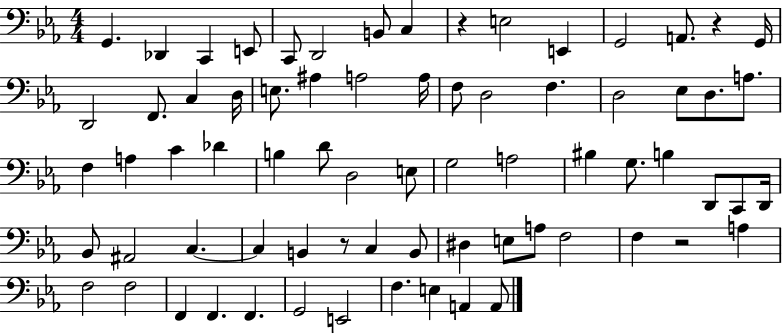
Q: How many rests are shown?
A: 4